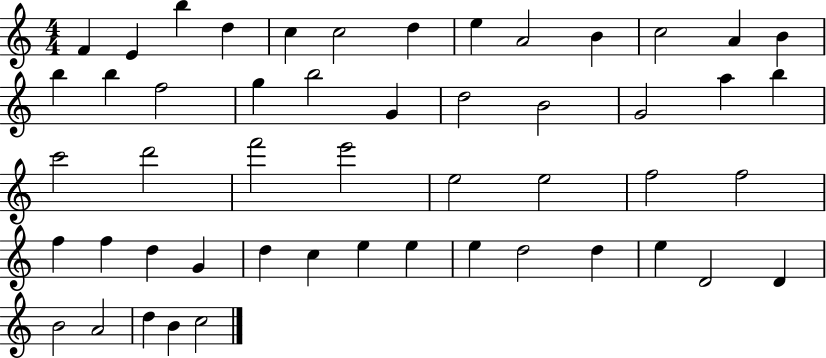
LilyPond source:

{
  \clef treble
  \numericTimeSignature
  \time 4/4
  \key c \major
  f'4 e'4 b''4 d''4 | c''4 c''2 d''4 | e''4 a'2 b'4 | c''2 a'4 b'4 | \break b''4 b''4 f''2 | g''4 b''2 g'4 | d''2 b'2 | g'2 a''4 b''4 | \break c'''2 d'''2 | f'''2 e'''2 | e''2 e''2 | f''2 f''2 | \break f''4 f''4 d''4 g'4 | d''4 c''4 e''4 e''4 | e''4 d''2 d''4 | e''4 d'2 d'4 | \break b'2 a'2 | d''4 b'4 c''2 | \bar "|."
}